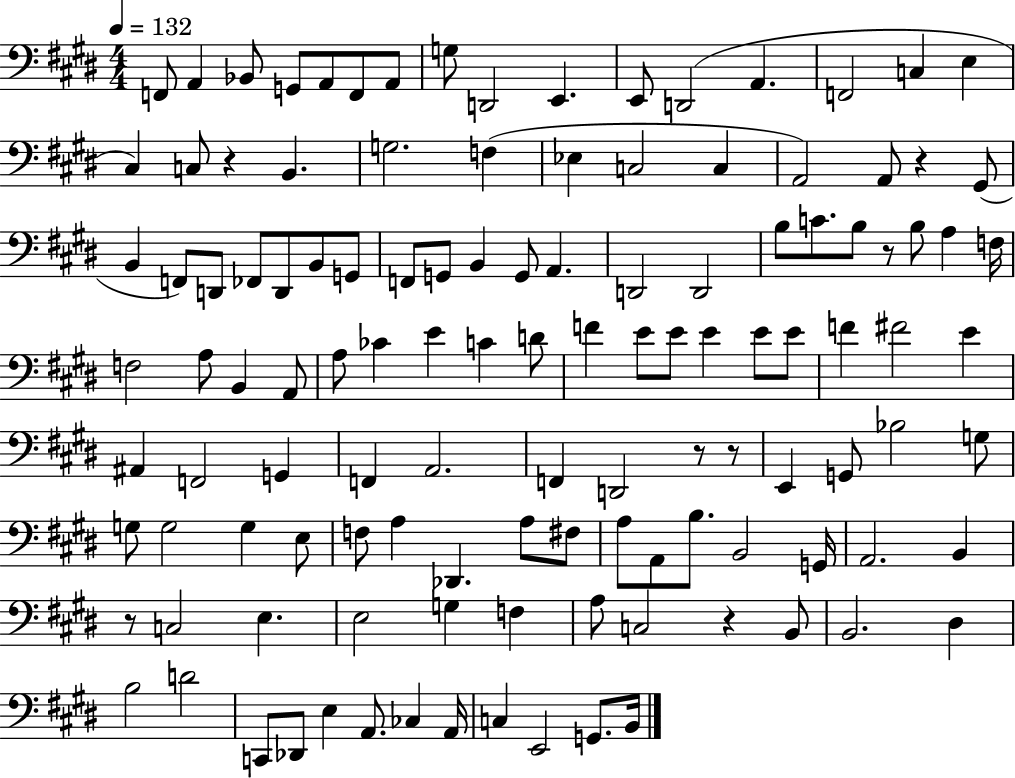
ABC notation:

X:1
T:
M:4/4
L:1/8
Q:1/4=132
K:E clef=bass
=F,, A,,2 _B,, =G,, A,, =F,, A,, | =G, =D,,4 E,,3 | E,, (=D,,4 A,,3 | =F,,4 =C,2 E,2 |
C,2) =C, z2 B,,3 | =G,6 (=F,2 | _E,2 =C,4 =C,2 | A,,4) A,, z2 (G,, |
B,,2 =F,,) =D,, _F,, =D,, B,, =G,, | =F,, =G,, B,,2 =G,, A,,3 | =D,,4 =D,,4 | B, =C3/2 B, z B, A,2 =F,/2 |
=F,4 A, B,,2 A,, | A, _C2 E2 =C2 =D | =F2 E E E2 E E | =F2 ^F4 E2 |
^A,,2 =F,,4 =G,,2 | =F,,2 A,,6 | =F,,2 =D,,4 z z | E,,2 =G,, _B,4 =G, |
=G, =G,4 =G,2 E, | =F, A,2 _D,,3 A, ^F, | A, A,, B,3/2 B,,4 =G,,/2 | A,,6 B,,2 |
z =C,4 E,3 | E,4 =G,2 =F,2 | A, =C,4 z2 B,, | B,,6 D,2 |
B,4 =D4 | =C,, _D,, E,2 A,,3/2 _C,2 A,,/2 | =C,2 E,,4 =G,,3/2 B,,/2 |]